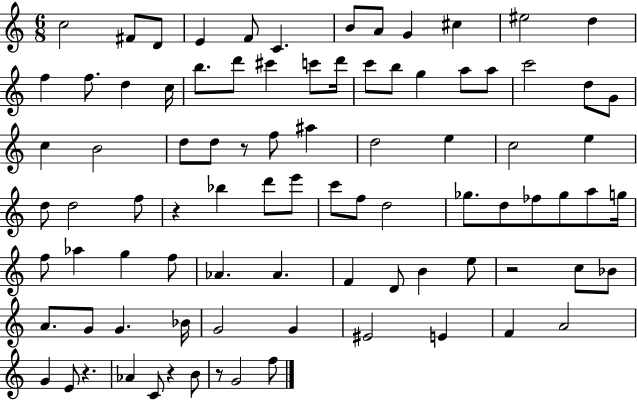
X:1
T:
M:6/8
L:1/8
K:C
c4 ^F D | E2 F C3 | B A G2 ^c2 | ^e4 d2 |
f2 f3/2 d2 c/2 | b3/2 d' ^c'2 =c' d'/2 | c' b g2 a a | c'4 d G |
c2 B4 | d d z f ^a2 | d4 e2 | c4 e2 |
d d4 f | z2 _b2 d' e' | c' f d4 | _g3/2 d _f _g a =g/2 |
f _a2 g2 f | _A3 _A3 | F2 D B2 e | z4 c _B |
A3/2 G G3 _B/2 | G4 G2 | ^E4 =E2 | F2 A4 |
G2 E z3 | _A2 C z2 B | z G4 f |]